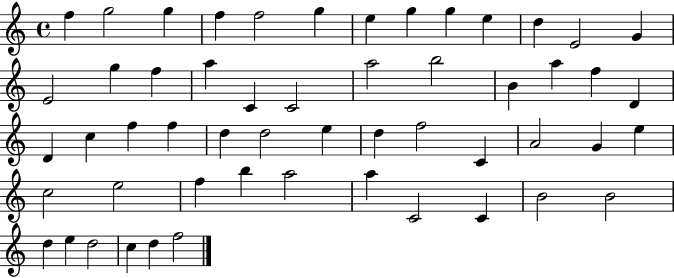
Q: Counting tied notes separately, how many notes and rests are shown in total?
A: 54